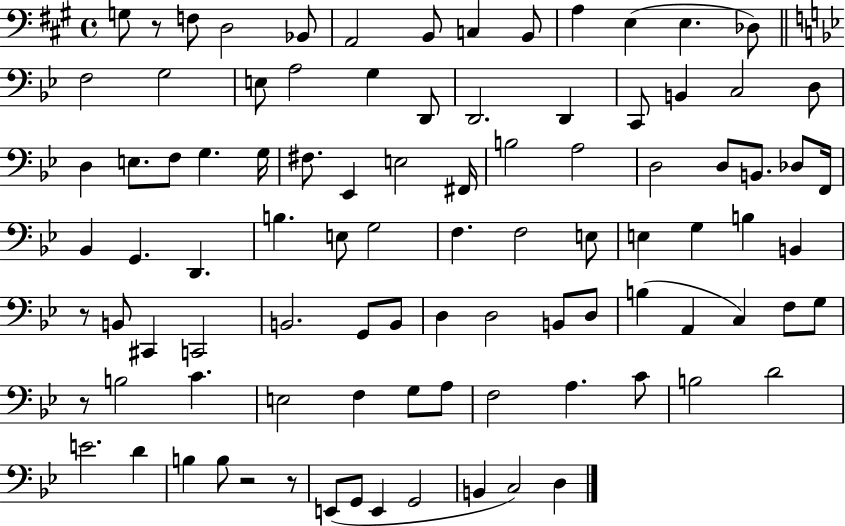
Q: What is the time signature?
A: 4/4